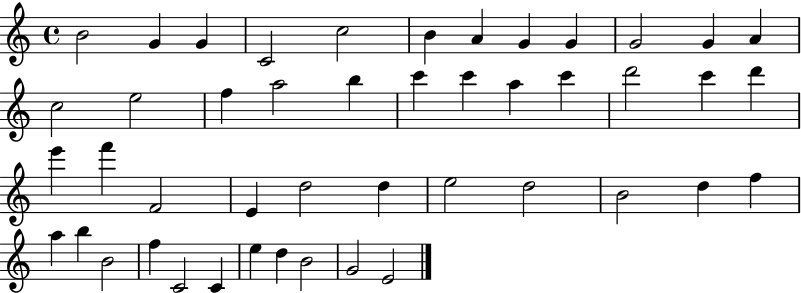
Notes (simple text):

B4/h G4/q G4/q C4/h C5/h B4/q A4/q G4/q G4/q G4/h G4/q A4/q C5/h E5/h F5/q A5/h B5/q C6/q C6/q A5/q C6/q D6/h C6/q D6/q E6/q F6/q F4/h E4/q D5/h D5/q E5/h D5/h B4/h D5/q F5/q A5/q B5/q B4/h F5/q C4/h C4/q E5/q D5/q B4/h G4/h E4/h